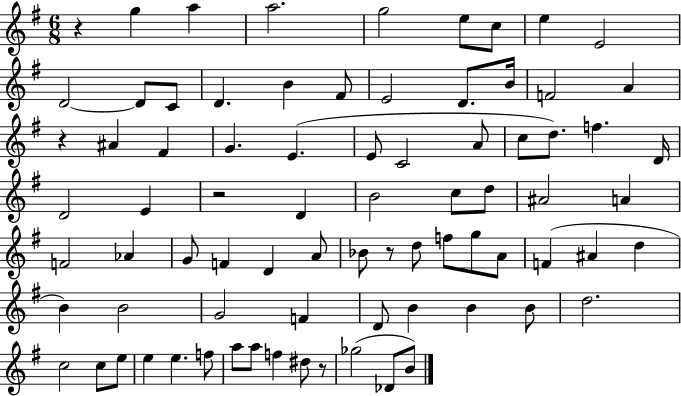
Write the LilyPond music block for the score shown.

{
  \clef treble
  \numericTimeSignature
  \time 6/8
  \key g \major
  r4 g''4 a''4 | a''2. | g''2 e''8 c''8 | e''4 e'2 | \break d'2~ d'8 c'8 | d'4. b'4 fis'8 | e'2 d'8. b'16 | f'2 a'4 | \break r4 ais'4 fis'4 | g'4. e'4.( | e'8 c'2 a'8 | c''8 d''8.) f''4. d'16 | \break d'2 e'4 | r2 d'4 | b'2 c''8 d''8 | ais'2 a'4 | \break f'2 aes'4 | g'8 f'4 d'4 a'8 | bes'8 r8 d''8 f''8 g''8 a'8 | f'4( ais'4 d''4 | \break b'4) b'2 | g'2 f'4 | d'8 b'4 b'4 b'8 | d''2. | \break c''2 c''8 e''8 | e''4 e''4. f''8 | a''8 a''8 f''4 dis''8 r8 | ges''2( des'8 b'8) | \break \bar "|."
}